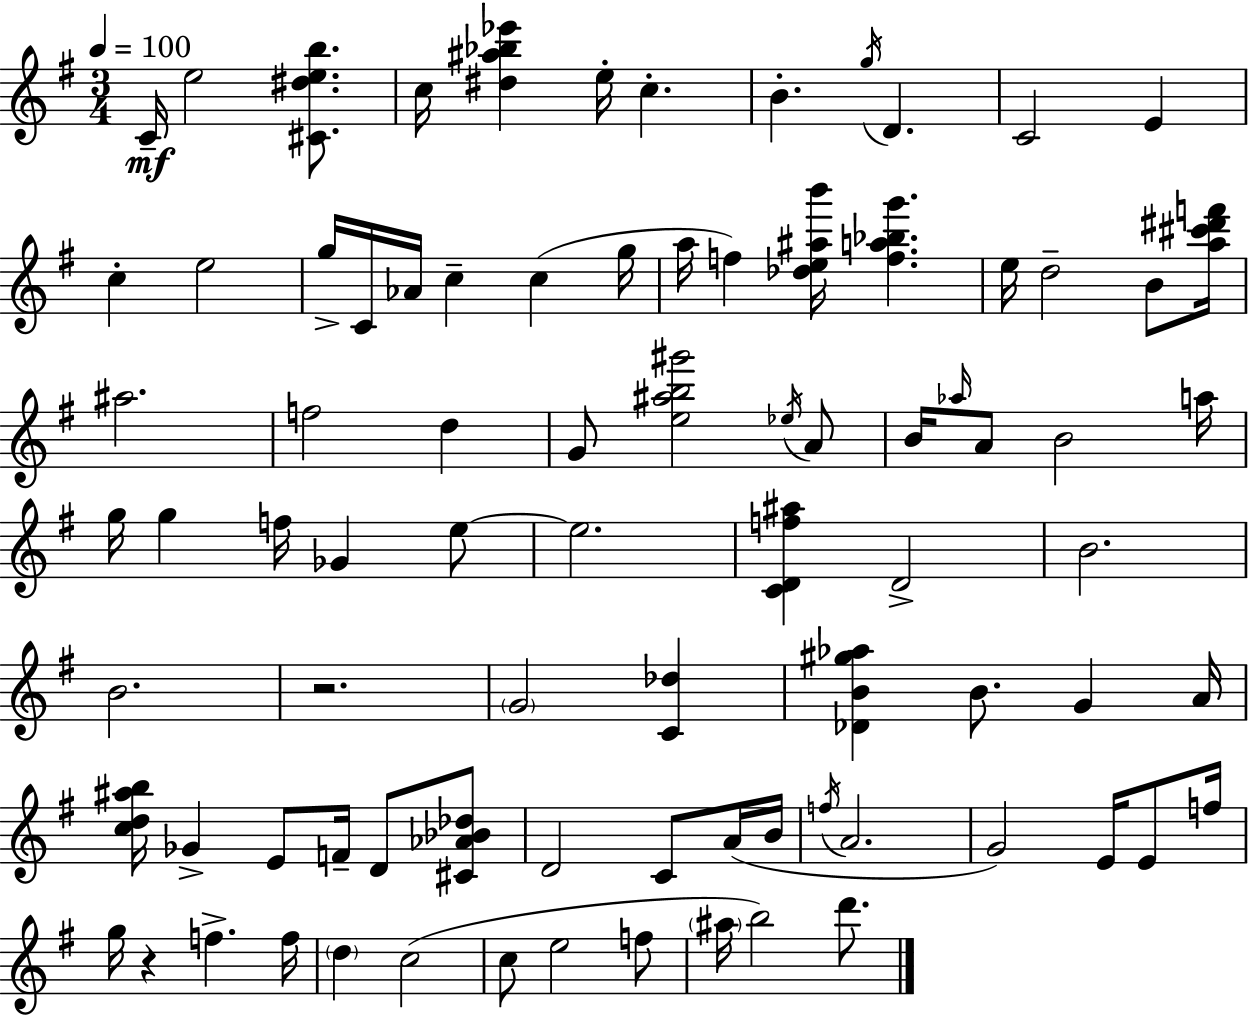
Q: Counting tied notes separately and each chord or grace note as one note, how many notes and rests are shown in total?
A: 85